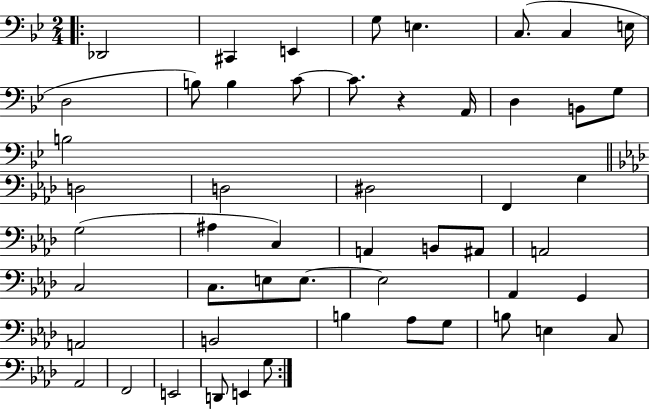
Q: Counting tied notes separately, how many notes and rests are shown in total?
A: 52